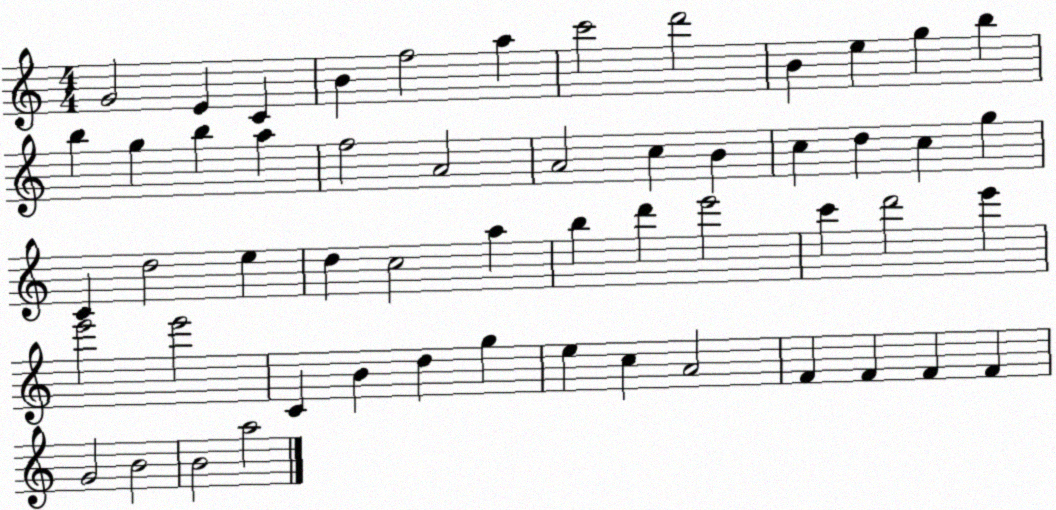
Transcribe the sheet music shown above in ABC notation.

X:1
T:
M:4/4
L:1/8
K:C
G4 E2 C2 | B2 f4 a2 | c'4 d'4 | B2 e2 g2 b2 |
b2 g2 b2 a2 | f4 A4 | A4 c2 B2 | c2 d2 c2 g2 |
C2 d4 e2 | d2 c4 a2 | b2 d'2 e'4 | c'2 d'4 e'2 |
e'4 e'4 | C2 B2 d2 g2 | e2 c2 A4 | F2 F2 F2 F2 |
G4 B4 | B4 a4 |]